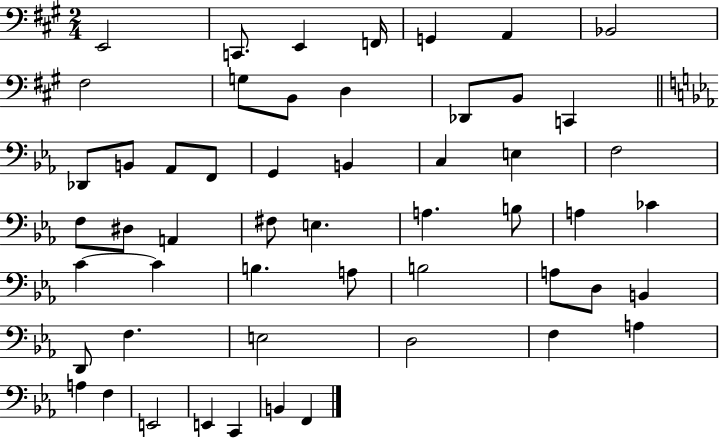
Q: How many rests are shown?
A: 0